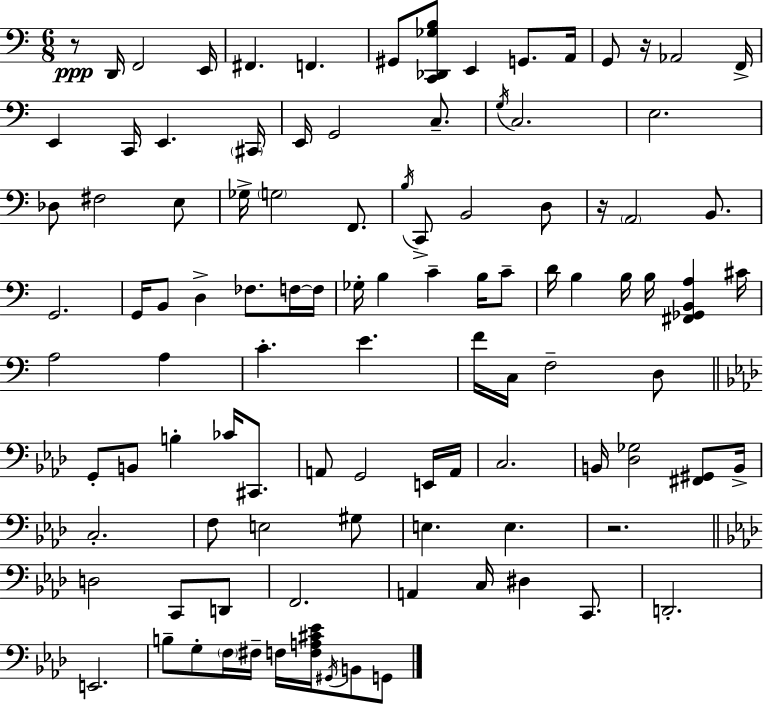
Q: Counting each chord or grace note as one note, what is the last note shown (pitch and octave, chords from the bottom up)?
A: G2